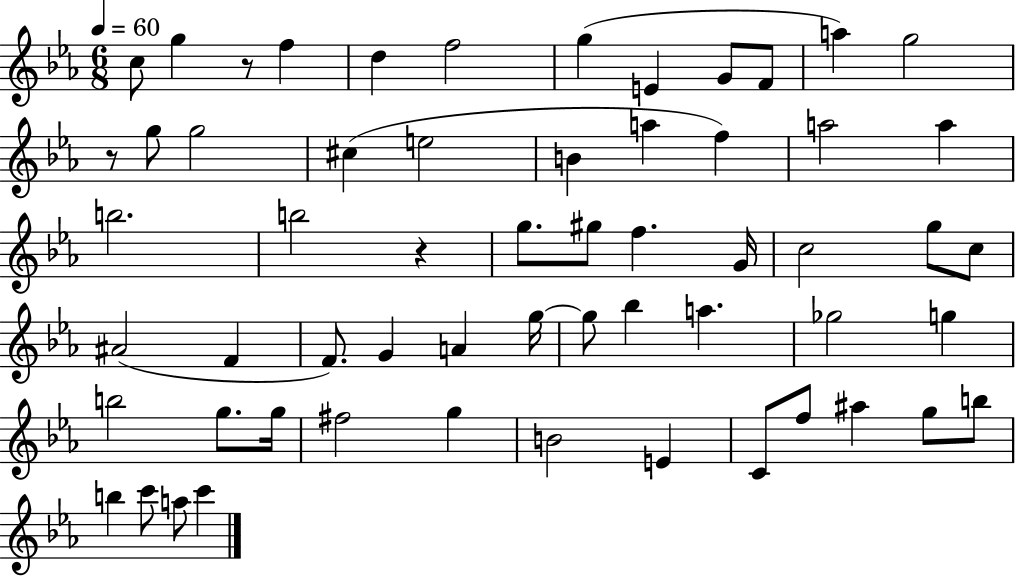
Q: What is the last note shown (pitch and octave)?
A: C6